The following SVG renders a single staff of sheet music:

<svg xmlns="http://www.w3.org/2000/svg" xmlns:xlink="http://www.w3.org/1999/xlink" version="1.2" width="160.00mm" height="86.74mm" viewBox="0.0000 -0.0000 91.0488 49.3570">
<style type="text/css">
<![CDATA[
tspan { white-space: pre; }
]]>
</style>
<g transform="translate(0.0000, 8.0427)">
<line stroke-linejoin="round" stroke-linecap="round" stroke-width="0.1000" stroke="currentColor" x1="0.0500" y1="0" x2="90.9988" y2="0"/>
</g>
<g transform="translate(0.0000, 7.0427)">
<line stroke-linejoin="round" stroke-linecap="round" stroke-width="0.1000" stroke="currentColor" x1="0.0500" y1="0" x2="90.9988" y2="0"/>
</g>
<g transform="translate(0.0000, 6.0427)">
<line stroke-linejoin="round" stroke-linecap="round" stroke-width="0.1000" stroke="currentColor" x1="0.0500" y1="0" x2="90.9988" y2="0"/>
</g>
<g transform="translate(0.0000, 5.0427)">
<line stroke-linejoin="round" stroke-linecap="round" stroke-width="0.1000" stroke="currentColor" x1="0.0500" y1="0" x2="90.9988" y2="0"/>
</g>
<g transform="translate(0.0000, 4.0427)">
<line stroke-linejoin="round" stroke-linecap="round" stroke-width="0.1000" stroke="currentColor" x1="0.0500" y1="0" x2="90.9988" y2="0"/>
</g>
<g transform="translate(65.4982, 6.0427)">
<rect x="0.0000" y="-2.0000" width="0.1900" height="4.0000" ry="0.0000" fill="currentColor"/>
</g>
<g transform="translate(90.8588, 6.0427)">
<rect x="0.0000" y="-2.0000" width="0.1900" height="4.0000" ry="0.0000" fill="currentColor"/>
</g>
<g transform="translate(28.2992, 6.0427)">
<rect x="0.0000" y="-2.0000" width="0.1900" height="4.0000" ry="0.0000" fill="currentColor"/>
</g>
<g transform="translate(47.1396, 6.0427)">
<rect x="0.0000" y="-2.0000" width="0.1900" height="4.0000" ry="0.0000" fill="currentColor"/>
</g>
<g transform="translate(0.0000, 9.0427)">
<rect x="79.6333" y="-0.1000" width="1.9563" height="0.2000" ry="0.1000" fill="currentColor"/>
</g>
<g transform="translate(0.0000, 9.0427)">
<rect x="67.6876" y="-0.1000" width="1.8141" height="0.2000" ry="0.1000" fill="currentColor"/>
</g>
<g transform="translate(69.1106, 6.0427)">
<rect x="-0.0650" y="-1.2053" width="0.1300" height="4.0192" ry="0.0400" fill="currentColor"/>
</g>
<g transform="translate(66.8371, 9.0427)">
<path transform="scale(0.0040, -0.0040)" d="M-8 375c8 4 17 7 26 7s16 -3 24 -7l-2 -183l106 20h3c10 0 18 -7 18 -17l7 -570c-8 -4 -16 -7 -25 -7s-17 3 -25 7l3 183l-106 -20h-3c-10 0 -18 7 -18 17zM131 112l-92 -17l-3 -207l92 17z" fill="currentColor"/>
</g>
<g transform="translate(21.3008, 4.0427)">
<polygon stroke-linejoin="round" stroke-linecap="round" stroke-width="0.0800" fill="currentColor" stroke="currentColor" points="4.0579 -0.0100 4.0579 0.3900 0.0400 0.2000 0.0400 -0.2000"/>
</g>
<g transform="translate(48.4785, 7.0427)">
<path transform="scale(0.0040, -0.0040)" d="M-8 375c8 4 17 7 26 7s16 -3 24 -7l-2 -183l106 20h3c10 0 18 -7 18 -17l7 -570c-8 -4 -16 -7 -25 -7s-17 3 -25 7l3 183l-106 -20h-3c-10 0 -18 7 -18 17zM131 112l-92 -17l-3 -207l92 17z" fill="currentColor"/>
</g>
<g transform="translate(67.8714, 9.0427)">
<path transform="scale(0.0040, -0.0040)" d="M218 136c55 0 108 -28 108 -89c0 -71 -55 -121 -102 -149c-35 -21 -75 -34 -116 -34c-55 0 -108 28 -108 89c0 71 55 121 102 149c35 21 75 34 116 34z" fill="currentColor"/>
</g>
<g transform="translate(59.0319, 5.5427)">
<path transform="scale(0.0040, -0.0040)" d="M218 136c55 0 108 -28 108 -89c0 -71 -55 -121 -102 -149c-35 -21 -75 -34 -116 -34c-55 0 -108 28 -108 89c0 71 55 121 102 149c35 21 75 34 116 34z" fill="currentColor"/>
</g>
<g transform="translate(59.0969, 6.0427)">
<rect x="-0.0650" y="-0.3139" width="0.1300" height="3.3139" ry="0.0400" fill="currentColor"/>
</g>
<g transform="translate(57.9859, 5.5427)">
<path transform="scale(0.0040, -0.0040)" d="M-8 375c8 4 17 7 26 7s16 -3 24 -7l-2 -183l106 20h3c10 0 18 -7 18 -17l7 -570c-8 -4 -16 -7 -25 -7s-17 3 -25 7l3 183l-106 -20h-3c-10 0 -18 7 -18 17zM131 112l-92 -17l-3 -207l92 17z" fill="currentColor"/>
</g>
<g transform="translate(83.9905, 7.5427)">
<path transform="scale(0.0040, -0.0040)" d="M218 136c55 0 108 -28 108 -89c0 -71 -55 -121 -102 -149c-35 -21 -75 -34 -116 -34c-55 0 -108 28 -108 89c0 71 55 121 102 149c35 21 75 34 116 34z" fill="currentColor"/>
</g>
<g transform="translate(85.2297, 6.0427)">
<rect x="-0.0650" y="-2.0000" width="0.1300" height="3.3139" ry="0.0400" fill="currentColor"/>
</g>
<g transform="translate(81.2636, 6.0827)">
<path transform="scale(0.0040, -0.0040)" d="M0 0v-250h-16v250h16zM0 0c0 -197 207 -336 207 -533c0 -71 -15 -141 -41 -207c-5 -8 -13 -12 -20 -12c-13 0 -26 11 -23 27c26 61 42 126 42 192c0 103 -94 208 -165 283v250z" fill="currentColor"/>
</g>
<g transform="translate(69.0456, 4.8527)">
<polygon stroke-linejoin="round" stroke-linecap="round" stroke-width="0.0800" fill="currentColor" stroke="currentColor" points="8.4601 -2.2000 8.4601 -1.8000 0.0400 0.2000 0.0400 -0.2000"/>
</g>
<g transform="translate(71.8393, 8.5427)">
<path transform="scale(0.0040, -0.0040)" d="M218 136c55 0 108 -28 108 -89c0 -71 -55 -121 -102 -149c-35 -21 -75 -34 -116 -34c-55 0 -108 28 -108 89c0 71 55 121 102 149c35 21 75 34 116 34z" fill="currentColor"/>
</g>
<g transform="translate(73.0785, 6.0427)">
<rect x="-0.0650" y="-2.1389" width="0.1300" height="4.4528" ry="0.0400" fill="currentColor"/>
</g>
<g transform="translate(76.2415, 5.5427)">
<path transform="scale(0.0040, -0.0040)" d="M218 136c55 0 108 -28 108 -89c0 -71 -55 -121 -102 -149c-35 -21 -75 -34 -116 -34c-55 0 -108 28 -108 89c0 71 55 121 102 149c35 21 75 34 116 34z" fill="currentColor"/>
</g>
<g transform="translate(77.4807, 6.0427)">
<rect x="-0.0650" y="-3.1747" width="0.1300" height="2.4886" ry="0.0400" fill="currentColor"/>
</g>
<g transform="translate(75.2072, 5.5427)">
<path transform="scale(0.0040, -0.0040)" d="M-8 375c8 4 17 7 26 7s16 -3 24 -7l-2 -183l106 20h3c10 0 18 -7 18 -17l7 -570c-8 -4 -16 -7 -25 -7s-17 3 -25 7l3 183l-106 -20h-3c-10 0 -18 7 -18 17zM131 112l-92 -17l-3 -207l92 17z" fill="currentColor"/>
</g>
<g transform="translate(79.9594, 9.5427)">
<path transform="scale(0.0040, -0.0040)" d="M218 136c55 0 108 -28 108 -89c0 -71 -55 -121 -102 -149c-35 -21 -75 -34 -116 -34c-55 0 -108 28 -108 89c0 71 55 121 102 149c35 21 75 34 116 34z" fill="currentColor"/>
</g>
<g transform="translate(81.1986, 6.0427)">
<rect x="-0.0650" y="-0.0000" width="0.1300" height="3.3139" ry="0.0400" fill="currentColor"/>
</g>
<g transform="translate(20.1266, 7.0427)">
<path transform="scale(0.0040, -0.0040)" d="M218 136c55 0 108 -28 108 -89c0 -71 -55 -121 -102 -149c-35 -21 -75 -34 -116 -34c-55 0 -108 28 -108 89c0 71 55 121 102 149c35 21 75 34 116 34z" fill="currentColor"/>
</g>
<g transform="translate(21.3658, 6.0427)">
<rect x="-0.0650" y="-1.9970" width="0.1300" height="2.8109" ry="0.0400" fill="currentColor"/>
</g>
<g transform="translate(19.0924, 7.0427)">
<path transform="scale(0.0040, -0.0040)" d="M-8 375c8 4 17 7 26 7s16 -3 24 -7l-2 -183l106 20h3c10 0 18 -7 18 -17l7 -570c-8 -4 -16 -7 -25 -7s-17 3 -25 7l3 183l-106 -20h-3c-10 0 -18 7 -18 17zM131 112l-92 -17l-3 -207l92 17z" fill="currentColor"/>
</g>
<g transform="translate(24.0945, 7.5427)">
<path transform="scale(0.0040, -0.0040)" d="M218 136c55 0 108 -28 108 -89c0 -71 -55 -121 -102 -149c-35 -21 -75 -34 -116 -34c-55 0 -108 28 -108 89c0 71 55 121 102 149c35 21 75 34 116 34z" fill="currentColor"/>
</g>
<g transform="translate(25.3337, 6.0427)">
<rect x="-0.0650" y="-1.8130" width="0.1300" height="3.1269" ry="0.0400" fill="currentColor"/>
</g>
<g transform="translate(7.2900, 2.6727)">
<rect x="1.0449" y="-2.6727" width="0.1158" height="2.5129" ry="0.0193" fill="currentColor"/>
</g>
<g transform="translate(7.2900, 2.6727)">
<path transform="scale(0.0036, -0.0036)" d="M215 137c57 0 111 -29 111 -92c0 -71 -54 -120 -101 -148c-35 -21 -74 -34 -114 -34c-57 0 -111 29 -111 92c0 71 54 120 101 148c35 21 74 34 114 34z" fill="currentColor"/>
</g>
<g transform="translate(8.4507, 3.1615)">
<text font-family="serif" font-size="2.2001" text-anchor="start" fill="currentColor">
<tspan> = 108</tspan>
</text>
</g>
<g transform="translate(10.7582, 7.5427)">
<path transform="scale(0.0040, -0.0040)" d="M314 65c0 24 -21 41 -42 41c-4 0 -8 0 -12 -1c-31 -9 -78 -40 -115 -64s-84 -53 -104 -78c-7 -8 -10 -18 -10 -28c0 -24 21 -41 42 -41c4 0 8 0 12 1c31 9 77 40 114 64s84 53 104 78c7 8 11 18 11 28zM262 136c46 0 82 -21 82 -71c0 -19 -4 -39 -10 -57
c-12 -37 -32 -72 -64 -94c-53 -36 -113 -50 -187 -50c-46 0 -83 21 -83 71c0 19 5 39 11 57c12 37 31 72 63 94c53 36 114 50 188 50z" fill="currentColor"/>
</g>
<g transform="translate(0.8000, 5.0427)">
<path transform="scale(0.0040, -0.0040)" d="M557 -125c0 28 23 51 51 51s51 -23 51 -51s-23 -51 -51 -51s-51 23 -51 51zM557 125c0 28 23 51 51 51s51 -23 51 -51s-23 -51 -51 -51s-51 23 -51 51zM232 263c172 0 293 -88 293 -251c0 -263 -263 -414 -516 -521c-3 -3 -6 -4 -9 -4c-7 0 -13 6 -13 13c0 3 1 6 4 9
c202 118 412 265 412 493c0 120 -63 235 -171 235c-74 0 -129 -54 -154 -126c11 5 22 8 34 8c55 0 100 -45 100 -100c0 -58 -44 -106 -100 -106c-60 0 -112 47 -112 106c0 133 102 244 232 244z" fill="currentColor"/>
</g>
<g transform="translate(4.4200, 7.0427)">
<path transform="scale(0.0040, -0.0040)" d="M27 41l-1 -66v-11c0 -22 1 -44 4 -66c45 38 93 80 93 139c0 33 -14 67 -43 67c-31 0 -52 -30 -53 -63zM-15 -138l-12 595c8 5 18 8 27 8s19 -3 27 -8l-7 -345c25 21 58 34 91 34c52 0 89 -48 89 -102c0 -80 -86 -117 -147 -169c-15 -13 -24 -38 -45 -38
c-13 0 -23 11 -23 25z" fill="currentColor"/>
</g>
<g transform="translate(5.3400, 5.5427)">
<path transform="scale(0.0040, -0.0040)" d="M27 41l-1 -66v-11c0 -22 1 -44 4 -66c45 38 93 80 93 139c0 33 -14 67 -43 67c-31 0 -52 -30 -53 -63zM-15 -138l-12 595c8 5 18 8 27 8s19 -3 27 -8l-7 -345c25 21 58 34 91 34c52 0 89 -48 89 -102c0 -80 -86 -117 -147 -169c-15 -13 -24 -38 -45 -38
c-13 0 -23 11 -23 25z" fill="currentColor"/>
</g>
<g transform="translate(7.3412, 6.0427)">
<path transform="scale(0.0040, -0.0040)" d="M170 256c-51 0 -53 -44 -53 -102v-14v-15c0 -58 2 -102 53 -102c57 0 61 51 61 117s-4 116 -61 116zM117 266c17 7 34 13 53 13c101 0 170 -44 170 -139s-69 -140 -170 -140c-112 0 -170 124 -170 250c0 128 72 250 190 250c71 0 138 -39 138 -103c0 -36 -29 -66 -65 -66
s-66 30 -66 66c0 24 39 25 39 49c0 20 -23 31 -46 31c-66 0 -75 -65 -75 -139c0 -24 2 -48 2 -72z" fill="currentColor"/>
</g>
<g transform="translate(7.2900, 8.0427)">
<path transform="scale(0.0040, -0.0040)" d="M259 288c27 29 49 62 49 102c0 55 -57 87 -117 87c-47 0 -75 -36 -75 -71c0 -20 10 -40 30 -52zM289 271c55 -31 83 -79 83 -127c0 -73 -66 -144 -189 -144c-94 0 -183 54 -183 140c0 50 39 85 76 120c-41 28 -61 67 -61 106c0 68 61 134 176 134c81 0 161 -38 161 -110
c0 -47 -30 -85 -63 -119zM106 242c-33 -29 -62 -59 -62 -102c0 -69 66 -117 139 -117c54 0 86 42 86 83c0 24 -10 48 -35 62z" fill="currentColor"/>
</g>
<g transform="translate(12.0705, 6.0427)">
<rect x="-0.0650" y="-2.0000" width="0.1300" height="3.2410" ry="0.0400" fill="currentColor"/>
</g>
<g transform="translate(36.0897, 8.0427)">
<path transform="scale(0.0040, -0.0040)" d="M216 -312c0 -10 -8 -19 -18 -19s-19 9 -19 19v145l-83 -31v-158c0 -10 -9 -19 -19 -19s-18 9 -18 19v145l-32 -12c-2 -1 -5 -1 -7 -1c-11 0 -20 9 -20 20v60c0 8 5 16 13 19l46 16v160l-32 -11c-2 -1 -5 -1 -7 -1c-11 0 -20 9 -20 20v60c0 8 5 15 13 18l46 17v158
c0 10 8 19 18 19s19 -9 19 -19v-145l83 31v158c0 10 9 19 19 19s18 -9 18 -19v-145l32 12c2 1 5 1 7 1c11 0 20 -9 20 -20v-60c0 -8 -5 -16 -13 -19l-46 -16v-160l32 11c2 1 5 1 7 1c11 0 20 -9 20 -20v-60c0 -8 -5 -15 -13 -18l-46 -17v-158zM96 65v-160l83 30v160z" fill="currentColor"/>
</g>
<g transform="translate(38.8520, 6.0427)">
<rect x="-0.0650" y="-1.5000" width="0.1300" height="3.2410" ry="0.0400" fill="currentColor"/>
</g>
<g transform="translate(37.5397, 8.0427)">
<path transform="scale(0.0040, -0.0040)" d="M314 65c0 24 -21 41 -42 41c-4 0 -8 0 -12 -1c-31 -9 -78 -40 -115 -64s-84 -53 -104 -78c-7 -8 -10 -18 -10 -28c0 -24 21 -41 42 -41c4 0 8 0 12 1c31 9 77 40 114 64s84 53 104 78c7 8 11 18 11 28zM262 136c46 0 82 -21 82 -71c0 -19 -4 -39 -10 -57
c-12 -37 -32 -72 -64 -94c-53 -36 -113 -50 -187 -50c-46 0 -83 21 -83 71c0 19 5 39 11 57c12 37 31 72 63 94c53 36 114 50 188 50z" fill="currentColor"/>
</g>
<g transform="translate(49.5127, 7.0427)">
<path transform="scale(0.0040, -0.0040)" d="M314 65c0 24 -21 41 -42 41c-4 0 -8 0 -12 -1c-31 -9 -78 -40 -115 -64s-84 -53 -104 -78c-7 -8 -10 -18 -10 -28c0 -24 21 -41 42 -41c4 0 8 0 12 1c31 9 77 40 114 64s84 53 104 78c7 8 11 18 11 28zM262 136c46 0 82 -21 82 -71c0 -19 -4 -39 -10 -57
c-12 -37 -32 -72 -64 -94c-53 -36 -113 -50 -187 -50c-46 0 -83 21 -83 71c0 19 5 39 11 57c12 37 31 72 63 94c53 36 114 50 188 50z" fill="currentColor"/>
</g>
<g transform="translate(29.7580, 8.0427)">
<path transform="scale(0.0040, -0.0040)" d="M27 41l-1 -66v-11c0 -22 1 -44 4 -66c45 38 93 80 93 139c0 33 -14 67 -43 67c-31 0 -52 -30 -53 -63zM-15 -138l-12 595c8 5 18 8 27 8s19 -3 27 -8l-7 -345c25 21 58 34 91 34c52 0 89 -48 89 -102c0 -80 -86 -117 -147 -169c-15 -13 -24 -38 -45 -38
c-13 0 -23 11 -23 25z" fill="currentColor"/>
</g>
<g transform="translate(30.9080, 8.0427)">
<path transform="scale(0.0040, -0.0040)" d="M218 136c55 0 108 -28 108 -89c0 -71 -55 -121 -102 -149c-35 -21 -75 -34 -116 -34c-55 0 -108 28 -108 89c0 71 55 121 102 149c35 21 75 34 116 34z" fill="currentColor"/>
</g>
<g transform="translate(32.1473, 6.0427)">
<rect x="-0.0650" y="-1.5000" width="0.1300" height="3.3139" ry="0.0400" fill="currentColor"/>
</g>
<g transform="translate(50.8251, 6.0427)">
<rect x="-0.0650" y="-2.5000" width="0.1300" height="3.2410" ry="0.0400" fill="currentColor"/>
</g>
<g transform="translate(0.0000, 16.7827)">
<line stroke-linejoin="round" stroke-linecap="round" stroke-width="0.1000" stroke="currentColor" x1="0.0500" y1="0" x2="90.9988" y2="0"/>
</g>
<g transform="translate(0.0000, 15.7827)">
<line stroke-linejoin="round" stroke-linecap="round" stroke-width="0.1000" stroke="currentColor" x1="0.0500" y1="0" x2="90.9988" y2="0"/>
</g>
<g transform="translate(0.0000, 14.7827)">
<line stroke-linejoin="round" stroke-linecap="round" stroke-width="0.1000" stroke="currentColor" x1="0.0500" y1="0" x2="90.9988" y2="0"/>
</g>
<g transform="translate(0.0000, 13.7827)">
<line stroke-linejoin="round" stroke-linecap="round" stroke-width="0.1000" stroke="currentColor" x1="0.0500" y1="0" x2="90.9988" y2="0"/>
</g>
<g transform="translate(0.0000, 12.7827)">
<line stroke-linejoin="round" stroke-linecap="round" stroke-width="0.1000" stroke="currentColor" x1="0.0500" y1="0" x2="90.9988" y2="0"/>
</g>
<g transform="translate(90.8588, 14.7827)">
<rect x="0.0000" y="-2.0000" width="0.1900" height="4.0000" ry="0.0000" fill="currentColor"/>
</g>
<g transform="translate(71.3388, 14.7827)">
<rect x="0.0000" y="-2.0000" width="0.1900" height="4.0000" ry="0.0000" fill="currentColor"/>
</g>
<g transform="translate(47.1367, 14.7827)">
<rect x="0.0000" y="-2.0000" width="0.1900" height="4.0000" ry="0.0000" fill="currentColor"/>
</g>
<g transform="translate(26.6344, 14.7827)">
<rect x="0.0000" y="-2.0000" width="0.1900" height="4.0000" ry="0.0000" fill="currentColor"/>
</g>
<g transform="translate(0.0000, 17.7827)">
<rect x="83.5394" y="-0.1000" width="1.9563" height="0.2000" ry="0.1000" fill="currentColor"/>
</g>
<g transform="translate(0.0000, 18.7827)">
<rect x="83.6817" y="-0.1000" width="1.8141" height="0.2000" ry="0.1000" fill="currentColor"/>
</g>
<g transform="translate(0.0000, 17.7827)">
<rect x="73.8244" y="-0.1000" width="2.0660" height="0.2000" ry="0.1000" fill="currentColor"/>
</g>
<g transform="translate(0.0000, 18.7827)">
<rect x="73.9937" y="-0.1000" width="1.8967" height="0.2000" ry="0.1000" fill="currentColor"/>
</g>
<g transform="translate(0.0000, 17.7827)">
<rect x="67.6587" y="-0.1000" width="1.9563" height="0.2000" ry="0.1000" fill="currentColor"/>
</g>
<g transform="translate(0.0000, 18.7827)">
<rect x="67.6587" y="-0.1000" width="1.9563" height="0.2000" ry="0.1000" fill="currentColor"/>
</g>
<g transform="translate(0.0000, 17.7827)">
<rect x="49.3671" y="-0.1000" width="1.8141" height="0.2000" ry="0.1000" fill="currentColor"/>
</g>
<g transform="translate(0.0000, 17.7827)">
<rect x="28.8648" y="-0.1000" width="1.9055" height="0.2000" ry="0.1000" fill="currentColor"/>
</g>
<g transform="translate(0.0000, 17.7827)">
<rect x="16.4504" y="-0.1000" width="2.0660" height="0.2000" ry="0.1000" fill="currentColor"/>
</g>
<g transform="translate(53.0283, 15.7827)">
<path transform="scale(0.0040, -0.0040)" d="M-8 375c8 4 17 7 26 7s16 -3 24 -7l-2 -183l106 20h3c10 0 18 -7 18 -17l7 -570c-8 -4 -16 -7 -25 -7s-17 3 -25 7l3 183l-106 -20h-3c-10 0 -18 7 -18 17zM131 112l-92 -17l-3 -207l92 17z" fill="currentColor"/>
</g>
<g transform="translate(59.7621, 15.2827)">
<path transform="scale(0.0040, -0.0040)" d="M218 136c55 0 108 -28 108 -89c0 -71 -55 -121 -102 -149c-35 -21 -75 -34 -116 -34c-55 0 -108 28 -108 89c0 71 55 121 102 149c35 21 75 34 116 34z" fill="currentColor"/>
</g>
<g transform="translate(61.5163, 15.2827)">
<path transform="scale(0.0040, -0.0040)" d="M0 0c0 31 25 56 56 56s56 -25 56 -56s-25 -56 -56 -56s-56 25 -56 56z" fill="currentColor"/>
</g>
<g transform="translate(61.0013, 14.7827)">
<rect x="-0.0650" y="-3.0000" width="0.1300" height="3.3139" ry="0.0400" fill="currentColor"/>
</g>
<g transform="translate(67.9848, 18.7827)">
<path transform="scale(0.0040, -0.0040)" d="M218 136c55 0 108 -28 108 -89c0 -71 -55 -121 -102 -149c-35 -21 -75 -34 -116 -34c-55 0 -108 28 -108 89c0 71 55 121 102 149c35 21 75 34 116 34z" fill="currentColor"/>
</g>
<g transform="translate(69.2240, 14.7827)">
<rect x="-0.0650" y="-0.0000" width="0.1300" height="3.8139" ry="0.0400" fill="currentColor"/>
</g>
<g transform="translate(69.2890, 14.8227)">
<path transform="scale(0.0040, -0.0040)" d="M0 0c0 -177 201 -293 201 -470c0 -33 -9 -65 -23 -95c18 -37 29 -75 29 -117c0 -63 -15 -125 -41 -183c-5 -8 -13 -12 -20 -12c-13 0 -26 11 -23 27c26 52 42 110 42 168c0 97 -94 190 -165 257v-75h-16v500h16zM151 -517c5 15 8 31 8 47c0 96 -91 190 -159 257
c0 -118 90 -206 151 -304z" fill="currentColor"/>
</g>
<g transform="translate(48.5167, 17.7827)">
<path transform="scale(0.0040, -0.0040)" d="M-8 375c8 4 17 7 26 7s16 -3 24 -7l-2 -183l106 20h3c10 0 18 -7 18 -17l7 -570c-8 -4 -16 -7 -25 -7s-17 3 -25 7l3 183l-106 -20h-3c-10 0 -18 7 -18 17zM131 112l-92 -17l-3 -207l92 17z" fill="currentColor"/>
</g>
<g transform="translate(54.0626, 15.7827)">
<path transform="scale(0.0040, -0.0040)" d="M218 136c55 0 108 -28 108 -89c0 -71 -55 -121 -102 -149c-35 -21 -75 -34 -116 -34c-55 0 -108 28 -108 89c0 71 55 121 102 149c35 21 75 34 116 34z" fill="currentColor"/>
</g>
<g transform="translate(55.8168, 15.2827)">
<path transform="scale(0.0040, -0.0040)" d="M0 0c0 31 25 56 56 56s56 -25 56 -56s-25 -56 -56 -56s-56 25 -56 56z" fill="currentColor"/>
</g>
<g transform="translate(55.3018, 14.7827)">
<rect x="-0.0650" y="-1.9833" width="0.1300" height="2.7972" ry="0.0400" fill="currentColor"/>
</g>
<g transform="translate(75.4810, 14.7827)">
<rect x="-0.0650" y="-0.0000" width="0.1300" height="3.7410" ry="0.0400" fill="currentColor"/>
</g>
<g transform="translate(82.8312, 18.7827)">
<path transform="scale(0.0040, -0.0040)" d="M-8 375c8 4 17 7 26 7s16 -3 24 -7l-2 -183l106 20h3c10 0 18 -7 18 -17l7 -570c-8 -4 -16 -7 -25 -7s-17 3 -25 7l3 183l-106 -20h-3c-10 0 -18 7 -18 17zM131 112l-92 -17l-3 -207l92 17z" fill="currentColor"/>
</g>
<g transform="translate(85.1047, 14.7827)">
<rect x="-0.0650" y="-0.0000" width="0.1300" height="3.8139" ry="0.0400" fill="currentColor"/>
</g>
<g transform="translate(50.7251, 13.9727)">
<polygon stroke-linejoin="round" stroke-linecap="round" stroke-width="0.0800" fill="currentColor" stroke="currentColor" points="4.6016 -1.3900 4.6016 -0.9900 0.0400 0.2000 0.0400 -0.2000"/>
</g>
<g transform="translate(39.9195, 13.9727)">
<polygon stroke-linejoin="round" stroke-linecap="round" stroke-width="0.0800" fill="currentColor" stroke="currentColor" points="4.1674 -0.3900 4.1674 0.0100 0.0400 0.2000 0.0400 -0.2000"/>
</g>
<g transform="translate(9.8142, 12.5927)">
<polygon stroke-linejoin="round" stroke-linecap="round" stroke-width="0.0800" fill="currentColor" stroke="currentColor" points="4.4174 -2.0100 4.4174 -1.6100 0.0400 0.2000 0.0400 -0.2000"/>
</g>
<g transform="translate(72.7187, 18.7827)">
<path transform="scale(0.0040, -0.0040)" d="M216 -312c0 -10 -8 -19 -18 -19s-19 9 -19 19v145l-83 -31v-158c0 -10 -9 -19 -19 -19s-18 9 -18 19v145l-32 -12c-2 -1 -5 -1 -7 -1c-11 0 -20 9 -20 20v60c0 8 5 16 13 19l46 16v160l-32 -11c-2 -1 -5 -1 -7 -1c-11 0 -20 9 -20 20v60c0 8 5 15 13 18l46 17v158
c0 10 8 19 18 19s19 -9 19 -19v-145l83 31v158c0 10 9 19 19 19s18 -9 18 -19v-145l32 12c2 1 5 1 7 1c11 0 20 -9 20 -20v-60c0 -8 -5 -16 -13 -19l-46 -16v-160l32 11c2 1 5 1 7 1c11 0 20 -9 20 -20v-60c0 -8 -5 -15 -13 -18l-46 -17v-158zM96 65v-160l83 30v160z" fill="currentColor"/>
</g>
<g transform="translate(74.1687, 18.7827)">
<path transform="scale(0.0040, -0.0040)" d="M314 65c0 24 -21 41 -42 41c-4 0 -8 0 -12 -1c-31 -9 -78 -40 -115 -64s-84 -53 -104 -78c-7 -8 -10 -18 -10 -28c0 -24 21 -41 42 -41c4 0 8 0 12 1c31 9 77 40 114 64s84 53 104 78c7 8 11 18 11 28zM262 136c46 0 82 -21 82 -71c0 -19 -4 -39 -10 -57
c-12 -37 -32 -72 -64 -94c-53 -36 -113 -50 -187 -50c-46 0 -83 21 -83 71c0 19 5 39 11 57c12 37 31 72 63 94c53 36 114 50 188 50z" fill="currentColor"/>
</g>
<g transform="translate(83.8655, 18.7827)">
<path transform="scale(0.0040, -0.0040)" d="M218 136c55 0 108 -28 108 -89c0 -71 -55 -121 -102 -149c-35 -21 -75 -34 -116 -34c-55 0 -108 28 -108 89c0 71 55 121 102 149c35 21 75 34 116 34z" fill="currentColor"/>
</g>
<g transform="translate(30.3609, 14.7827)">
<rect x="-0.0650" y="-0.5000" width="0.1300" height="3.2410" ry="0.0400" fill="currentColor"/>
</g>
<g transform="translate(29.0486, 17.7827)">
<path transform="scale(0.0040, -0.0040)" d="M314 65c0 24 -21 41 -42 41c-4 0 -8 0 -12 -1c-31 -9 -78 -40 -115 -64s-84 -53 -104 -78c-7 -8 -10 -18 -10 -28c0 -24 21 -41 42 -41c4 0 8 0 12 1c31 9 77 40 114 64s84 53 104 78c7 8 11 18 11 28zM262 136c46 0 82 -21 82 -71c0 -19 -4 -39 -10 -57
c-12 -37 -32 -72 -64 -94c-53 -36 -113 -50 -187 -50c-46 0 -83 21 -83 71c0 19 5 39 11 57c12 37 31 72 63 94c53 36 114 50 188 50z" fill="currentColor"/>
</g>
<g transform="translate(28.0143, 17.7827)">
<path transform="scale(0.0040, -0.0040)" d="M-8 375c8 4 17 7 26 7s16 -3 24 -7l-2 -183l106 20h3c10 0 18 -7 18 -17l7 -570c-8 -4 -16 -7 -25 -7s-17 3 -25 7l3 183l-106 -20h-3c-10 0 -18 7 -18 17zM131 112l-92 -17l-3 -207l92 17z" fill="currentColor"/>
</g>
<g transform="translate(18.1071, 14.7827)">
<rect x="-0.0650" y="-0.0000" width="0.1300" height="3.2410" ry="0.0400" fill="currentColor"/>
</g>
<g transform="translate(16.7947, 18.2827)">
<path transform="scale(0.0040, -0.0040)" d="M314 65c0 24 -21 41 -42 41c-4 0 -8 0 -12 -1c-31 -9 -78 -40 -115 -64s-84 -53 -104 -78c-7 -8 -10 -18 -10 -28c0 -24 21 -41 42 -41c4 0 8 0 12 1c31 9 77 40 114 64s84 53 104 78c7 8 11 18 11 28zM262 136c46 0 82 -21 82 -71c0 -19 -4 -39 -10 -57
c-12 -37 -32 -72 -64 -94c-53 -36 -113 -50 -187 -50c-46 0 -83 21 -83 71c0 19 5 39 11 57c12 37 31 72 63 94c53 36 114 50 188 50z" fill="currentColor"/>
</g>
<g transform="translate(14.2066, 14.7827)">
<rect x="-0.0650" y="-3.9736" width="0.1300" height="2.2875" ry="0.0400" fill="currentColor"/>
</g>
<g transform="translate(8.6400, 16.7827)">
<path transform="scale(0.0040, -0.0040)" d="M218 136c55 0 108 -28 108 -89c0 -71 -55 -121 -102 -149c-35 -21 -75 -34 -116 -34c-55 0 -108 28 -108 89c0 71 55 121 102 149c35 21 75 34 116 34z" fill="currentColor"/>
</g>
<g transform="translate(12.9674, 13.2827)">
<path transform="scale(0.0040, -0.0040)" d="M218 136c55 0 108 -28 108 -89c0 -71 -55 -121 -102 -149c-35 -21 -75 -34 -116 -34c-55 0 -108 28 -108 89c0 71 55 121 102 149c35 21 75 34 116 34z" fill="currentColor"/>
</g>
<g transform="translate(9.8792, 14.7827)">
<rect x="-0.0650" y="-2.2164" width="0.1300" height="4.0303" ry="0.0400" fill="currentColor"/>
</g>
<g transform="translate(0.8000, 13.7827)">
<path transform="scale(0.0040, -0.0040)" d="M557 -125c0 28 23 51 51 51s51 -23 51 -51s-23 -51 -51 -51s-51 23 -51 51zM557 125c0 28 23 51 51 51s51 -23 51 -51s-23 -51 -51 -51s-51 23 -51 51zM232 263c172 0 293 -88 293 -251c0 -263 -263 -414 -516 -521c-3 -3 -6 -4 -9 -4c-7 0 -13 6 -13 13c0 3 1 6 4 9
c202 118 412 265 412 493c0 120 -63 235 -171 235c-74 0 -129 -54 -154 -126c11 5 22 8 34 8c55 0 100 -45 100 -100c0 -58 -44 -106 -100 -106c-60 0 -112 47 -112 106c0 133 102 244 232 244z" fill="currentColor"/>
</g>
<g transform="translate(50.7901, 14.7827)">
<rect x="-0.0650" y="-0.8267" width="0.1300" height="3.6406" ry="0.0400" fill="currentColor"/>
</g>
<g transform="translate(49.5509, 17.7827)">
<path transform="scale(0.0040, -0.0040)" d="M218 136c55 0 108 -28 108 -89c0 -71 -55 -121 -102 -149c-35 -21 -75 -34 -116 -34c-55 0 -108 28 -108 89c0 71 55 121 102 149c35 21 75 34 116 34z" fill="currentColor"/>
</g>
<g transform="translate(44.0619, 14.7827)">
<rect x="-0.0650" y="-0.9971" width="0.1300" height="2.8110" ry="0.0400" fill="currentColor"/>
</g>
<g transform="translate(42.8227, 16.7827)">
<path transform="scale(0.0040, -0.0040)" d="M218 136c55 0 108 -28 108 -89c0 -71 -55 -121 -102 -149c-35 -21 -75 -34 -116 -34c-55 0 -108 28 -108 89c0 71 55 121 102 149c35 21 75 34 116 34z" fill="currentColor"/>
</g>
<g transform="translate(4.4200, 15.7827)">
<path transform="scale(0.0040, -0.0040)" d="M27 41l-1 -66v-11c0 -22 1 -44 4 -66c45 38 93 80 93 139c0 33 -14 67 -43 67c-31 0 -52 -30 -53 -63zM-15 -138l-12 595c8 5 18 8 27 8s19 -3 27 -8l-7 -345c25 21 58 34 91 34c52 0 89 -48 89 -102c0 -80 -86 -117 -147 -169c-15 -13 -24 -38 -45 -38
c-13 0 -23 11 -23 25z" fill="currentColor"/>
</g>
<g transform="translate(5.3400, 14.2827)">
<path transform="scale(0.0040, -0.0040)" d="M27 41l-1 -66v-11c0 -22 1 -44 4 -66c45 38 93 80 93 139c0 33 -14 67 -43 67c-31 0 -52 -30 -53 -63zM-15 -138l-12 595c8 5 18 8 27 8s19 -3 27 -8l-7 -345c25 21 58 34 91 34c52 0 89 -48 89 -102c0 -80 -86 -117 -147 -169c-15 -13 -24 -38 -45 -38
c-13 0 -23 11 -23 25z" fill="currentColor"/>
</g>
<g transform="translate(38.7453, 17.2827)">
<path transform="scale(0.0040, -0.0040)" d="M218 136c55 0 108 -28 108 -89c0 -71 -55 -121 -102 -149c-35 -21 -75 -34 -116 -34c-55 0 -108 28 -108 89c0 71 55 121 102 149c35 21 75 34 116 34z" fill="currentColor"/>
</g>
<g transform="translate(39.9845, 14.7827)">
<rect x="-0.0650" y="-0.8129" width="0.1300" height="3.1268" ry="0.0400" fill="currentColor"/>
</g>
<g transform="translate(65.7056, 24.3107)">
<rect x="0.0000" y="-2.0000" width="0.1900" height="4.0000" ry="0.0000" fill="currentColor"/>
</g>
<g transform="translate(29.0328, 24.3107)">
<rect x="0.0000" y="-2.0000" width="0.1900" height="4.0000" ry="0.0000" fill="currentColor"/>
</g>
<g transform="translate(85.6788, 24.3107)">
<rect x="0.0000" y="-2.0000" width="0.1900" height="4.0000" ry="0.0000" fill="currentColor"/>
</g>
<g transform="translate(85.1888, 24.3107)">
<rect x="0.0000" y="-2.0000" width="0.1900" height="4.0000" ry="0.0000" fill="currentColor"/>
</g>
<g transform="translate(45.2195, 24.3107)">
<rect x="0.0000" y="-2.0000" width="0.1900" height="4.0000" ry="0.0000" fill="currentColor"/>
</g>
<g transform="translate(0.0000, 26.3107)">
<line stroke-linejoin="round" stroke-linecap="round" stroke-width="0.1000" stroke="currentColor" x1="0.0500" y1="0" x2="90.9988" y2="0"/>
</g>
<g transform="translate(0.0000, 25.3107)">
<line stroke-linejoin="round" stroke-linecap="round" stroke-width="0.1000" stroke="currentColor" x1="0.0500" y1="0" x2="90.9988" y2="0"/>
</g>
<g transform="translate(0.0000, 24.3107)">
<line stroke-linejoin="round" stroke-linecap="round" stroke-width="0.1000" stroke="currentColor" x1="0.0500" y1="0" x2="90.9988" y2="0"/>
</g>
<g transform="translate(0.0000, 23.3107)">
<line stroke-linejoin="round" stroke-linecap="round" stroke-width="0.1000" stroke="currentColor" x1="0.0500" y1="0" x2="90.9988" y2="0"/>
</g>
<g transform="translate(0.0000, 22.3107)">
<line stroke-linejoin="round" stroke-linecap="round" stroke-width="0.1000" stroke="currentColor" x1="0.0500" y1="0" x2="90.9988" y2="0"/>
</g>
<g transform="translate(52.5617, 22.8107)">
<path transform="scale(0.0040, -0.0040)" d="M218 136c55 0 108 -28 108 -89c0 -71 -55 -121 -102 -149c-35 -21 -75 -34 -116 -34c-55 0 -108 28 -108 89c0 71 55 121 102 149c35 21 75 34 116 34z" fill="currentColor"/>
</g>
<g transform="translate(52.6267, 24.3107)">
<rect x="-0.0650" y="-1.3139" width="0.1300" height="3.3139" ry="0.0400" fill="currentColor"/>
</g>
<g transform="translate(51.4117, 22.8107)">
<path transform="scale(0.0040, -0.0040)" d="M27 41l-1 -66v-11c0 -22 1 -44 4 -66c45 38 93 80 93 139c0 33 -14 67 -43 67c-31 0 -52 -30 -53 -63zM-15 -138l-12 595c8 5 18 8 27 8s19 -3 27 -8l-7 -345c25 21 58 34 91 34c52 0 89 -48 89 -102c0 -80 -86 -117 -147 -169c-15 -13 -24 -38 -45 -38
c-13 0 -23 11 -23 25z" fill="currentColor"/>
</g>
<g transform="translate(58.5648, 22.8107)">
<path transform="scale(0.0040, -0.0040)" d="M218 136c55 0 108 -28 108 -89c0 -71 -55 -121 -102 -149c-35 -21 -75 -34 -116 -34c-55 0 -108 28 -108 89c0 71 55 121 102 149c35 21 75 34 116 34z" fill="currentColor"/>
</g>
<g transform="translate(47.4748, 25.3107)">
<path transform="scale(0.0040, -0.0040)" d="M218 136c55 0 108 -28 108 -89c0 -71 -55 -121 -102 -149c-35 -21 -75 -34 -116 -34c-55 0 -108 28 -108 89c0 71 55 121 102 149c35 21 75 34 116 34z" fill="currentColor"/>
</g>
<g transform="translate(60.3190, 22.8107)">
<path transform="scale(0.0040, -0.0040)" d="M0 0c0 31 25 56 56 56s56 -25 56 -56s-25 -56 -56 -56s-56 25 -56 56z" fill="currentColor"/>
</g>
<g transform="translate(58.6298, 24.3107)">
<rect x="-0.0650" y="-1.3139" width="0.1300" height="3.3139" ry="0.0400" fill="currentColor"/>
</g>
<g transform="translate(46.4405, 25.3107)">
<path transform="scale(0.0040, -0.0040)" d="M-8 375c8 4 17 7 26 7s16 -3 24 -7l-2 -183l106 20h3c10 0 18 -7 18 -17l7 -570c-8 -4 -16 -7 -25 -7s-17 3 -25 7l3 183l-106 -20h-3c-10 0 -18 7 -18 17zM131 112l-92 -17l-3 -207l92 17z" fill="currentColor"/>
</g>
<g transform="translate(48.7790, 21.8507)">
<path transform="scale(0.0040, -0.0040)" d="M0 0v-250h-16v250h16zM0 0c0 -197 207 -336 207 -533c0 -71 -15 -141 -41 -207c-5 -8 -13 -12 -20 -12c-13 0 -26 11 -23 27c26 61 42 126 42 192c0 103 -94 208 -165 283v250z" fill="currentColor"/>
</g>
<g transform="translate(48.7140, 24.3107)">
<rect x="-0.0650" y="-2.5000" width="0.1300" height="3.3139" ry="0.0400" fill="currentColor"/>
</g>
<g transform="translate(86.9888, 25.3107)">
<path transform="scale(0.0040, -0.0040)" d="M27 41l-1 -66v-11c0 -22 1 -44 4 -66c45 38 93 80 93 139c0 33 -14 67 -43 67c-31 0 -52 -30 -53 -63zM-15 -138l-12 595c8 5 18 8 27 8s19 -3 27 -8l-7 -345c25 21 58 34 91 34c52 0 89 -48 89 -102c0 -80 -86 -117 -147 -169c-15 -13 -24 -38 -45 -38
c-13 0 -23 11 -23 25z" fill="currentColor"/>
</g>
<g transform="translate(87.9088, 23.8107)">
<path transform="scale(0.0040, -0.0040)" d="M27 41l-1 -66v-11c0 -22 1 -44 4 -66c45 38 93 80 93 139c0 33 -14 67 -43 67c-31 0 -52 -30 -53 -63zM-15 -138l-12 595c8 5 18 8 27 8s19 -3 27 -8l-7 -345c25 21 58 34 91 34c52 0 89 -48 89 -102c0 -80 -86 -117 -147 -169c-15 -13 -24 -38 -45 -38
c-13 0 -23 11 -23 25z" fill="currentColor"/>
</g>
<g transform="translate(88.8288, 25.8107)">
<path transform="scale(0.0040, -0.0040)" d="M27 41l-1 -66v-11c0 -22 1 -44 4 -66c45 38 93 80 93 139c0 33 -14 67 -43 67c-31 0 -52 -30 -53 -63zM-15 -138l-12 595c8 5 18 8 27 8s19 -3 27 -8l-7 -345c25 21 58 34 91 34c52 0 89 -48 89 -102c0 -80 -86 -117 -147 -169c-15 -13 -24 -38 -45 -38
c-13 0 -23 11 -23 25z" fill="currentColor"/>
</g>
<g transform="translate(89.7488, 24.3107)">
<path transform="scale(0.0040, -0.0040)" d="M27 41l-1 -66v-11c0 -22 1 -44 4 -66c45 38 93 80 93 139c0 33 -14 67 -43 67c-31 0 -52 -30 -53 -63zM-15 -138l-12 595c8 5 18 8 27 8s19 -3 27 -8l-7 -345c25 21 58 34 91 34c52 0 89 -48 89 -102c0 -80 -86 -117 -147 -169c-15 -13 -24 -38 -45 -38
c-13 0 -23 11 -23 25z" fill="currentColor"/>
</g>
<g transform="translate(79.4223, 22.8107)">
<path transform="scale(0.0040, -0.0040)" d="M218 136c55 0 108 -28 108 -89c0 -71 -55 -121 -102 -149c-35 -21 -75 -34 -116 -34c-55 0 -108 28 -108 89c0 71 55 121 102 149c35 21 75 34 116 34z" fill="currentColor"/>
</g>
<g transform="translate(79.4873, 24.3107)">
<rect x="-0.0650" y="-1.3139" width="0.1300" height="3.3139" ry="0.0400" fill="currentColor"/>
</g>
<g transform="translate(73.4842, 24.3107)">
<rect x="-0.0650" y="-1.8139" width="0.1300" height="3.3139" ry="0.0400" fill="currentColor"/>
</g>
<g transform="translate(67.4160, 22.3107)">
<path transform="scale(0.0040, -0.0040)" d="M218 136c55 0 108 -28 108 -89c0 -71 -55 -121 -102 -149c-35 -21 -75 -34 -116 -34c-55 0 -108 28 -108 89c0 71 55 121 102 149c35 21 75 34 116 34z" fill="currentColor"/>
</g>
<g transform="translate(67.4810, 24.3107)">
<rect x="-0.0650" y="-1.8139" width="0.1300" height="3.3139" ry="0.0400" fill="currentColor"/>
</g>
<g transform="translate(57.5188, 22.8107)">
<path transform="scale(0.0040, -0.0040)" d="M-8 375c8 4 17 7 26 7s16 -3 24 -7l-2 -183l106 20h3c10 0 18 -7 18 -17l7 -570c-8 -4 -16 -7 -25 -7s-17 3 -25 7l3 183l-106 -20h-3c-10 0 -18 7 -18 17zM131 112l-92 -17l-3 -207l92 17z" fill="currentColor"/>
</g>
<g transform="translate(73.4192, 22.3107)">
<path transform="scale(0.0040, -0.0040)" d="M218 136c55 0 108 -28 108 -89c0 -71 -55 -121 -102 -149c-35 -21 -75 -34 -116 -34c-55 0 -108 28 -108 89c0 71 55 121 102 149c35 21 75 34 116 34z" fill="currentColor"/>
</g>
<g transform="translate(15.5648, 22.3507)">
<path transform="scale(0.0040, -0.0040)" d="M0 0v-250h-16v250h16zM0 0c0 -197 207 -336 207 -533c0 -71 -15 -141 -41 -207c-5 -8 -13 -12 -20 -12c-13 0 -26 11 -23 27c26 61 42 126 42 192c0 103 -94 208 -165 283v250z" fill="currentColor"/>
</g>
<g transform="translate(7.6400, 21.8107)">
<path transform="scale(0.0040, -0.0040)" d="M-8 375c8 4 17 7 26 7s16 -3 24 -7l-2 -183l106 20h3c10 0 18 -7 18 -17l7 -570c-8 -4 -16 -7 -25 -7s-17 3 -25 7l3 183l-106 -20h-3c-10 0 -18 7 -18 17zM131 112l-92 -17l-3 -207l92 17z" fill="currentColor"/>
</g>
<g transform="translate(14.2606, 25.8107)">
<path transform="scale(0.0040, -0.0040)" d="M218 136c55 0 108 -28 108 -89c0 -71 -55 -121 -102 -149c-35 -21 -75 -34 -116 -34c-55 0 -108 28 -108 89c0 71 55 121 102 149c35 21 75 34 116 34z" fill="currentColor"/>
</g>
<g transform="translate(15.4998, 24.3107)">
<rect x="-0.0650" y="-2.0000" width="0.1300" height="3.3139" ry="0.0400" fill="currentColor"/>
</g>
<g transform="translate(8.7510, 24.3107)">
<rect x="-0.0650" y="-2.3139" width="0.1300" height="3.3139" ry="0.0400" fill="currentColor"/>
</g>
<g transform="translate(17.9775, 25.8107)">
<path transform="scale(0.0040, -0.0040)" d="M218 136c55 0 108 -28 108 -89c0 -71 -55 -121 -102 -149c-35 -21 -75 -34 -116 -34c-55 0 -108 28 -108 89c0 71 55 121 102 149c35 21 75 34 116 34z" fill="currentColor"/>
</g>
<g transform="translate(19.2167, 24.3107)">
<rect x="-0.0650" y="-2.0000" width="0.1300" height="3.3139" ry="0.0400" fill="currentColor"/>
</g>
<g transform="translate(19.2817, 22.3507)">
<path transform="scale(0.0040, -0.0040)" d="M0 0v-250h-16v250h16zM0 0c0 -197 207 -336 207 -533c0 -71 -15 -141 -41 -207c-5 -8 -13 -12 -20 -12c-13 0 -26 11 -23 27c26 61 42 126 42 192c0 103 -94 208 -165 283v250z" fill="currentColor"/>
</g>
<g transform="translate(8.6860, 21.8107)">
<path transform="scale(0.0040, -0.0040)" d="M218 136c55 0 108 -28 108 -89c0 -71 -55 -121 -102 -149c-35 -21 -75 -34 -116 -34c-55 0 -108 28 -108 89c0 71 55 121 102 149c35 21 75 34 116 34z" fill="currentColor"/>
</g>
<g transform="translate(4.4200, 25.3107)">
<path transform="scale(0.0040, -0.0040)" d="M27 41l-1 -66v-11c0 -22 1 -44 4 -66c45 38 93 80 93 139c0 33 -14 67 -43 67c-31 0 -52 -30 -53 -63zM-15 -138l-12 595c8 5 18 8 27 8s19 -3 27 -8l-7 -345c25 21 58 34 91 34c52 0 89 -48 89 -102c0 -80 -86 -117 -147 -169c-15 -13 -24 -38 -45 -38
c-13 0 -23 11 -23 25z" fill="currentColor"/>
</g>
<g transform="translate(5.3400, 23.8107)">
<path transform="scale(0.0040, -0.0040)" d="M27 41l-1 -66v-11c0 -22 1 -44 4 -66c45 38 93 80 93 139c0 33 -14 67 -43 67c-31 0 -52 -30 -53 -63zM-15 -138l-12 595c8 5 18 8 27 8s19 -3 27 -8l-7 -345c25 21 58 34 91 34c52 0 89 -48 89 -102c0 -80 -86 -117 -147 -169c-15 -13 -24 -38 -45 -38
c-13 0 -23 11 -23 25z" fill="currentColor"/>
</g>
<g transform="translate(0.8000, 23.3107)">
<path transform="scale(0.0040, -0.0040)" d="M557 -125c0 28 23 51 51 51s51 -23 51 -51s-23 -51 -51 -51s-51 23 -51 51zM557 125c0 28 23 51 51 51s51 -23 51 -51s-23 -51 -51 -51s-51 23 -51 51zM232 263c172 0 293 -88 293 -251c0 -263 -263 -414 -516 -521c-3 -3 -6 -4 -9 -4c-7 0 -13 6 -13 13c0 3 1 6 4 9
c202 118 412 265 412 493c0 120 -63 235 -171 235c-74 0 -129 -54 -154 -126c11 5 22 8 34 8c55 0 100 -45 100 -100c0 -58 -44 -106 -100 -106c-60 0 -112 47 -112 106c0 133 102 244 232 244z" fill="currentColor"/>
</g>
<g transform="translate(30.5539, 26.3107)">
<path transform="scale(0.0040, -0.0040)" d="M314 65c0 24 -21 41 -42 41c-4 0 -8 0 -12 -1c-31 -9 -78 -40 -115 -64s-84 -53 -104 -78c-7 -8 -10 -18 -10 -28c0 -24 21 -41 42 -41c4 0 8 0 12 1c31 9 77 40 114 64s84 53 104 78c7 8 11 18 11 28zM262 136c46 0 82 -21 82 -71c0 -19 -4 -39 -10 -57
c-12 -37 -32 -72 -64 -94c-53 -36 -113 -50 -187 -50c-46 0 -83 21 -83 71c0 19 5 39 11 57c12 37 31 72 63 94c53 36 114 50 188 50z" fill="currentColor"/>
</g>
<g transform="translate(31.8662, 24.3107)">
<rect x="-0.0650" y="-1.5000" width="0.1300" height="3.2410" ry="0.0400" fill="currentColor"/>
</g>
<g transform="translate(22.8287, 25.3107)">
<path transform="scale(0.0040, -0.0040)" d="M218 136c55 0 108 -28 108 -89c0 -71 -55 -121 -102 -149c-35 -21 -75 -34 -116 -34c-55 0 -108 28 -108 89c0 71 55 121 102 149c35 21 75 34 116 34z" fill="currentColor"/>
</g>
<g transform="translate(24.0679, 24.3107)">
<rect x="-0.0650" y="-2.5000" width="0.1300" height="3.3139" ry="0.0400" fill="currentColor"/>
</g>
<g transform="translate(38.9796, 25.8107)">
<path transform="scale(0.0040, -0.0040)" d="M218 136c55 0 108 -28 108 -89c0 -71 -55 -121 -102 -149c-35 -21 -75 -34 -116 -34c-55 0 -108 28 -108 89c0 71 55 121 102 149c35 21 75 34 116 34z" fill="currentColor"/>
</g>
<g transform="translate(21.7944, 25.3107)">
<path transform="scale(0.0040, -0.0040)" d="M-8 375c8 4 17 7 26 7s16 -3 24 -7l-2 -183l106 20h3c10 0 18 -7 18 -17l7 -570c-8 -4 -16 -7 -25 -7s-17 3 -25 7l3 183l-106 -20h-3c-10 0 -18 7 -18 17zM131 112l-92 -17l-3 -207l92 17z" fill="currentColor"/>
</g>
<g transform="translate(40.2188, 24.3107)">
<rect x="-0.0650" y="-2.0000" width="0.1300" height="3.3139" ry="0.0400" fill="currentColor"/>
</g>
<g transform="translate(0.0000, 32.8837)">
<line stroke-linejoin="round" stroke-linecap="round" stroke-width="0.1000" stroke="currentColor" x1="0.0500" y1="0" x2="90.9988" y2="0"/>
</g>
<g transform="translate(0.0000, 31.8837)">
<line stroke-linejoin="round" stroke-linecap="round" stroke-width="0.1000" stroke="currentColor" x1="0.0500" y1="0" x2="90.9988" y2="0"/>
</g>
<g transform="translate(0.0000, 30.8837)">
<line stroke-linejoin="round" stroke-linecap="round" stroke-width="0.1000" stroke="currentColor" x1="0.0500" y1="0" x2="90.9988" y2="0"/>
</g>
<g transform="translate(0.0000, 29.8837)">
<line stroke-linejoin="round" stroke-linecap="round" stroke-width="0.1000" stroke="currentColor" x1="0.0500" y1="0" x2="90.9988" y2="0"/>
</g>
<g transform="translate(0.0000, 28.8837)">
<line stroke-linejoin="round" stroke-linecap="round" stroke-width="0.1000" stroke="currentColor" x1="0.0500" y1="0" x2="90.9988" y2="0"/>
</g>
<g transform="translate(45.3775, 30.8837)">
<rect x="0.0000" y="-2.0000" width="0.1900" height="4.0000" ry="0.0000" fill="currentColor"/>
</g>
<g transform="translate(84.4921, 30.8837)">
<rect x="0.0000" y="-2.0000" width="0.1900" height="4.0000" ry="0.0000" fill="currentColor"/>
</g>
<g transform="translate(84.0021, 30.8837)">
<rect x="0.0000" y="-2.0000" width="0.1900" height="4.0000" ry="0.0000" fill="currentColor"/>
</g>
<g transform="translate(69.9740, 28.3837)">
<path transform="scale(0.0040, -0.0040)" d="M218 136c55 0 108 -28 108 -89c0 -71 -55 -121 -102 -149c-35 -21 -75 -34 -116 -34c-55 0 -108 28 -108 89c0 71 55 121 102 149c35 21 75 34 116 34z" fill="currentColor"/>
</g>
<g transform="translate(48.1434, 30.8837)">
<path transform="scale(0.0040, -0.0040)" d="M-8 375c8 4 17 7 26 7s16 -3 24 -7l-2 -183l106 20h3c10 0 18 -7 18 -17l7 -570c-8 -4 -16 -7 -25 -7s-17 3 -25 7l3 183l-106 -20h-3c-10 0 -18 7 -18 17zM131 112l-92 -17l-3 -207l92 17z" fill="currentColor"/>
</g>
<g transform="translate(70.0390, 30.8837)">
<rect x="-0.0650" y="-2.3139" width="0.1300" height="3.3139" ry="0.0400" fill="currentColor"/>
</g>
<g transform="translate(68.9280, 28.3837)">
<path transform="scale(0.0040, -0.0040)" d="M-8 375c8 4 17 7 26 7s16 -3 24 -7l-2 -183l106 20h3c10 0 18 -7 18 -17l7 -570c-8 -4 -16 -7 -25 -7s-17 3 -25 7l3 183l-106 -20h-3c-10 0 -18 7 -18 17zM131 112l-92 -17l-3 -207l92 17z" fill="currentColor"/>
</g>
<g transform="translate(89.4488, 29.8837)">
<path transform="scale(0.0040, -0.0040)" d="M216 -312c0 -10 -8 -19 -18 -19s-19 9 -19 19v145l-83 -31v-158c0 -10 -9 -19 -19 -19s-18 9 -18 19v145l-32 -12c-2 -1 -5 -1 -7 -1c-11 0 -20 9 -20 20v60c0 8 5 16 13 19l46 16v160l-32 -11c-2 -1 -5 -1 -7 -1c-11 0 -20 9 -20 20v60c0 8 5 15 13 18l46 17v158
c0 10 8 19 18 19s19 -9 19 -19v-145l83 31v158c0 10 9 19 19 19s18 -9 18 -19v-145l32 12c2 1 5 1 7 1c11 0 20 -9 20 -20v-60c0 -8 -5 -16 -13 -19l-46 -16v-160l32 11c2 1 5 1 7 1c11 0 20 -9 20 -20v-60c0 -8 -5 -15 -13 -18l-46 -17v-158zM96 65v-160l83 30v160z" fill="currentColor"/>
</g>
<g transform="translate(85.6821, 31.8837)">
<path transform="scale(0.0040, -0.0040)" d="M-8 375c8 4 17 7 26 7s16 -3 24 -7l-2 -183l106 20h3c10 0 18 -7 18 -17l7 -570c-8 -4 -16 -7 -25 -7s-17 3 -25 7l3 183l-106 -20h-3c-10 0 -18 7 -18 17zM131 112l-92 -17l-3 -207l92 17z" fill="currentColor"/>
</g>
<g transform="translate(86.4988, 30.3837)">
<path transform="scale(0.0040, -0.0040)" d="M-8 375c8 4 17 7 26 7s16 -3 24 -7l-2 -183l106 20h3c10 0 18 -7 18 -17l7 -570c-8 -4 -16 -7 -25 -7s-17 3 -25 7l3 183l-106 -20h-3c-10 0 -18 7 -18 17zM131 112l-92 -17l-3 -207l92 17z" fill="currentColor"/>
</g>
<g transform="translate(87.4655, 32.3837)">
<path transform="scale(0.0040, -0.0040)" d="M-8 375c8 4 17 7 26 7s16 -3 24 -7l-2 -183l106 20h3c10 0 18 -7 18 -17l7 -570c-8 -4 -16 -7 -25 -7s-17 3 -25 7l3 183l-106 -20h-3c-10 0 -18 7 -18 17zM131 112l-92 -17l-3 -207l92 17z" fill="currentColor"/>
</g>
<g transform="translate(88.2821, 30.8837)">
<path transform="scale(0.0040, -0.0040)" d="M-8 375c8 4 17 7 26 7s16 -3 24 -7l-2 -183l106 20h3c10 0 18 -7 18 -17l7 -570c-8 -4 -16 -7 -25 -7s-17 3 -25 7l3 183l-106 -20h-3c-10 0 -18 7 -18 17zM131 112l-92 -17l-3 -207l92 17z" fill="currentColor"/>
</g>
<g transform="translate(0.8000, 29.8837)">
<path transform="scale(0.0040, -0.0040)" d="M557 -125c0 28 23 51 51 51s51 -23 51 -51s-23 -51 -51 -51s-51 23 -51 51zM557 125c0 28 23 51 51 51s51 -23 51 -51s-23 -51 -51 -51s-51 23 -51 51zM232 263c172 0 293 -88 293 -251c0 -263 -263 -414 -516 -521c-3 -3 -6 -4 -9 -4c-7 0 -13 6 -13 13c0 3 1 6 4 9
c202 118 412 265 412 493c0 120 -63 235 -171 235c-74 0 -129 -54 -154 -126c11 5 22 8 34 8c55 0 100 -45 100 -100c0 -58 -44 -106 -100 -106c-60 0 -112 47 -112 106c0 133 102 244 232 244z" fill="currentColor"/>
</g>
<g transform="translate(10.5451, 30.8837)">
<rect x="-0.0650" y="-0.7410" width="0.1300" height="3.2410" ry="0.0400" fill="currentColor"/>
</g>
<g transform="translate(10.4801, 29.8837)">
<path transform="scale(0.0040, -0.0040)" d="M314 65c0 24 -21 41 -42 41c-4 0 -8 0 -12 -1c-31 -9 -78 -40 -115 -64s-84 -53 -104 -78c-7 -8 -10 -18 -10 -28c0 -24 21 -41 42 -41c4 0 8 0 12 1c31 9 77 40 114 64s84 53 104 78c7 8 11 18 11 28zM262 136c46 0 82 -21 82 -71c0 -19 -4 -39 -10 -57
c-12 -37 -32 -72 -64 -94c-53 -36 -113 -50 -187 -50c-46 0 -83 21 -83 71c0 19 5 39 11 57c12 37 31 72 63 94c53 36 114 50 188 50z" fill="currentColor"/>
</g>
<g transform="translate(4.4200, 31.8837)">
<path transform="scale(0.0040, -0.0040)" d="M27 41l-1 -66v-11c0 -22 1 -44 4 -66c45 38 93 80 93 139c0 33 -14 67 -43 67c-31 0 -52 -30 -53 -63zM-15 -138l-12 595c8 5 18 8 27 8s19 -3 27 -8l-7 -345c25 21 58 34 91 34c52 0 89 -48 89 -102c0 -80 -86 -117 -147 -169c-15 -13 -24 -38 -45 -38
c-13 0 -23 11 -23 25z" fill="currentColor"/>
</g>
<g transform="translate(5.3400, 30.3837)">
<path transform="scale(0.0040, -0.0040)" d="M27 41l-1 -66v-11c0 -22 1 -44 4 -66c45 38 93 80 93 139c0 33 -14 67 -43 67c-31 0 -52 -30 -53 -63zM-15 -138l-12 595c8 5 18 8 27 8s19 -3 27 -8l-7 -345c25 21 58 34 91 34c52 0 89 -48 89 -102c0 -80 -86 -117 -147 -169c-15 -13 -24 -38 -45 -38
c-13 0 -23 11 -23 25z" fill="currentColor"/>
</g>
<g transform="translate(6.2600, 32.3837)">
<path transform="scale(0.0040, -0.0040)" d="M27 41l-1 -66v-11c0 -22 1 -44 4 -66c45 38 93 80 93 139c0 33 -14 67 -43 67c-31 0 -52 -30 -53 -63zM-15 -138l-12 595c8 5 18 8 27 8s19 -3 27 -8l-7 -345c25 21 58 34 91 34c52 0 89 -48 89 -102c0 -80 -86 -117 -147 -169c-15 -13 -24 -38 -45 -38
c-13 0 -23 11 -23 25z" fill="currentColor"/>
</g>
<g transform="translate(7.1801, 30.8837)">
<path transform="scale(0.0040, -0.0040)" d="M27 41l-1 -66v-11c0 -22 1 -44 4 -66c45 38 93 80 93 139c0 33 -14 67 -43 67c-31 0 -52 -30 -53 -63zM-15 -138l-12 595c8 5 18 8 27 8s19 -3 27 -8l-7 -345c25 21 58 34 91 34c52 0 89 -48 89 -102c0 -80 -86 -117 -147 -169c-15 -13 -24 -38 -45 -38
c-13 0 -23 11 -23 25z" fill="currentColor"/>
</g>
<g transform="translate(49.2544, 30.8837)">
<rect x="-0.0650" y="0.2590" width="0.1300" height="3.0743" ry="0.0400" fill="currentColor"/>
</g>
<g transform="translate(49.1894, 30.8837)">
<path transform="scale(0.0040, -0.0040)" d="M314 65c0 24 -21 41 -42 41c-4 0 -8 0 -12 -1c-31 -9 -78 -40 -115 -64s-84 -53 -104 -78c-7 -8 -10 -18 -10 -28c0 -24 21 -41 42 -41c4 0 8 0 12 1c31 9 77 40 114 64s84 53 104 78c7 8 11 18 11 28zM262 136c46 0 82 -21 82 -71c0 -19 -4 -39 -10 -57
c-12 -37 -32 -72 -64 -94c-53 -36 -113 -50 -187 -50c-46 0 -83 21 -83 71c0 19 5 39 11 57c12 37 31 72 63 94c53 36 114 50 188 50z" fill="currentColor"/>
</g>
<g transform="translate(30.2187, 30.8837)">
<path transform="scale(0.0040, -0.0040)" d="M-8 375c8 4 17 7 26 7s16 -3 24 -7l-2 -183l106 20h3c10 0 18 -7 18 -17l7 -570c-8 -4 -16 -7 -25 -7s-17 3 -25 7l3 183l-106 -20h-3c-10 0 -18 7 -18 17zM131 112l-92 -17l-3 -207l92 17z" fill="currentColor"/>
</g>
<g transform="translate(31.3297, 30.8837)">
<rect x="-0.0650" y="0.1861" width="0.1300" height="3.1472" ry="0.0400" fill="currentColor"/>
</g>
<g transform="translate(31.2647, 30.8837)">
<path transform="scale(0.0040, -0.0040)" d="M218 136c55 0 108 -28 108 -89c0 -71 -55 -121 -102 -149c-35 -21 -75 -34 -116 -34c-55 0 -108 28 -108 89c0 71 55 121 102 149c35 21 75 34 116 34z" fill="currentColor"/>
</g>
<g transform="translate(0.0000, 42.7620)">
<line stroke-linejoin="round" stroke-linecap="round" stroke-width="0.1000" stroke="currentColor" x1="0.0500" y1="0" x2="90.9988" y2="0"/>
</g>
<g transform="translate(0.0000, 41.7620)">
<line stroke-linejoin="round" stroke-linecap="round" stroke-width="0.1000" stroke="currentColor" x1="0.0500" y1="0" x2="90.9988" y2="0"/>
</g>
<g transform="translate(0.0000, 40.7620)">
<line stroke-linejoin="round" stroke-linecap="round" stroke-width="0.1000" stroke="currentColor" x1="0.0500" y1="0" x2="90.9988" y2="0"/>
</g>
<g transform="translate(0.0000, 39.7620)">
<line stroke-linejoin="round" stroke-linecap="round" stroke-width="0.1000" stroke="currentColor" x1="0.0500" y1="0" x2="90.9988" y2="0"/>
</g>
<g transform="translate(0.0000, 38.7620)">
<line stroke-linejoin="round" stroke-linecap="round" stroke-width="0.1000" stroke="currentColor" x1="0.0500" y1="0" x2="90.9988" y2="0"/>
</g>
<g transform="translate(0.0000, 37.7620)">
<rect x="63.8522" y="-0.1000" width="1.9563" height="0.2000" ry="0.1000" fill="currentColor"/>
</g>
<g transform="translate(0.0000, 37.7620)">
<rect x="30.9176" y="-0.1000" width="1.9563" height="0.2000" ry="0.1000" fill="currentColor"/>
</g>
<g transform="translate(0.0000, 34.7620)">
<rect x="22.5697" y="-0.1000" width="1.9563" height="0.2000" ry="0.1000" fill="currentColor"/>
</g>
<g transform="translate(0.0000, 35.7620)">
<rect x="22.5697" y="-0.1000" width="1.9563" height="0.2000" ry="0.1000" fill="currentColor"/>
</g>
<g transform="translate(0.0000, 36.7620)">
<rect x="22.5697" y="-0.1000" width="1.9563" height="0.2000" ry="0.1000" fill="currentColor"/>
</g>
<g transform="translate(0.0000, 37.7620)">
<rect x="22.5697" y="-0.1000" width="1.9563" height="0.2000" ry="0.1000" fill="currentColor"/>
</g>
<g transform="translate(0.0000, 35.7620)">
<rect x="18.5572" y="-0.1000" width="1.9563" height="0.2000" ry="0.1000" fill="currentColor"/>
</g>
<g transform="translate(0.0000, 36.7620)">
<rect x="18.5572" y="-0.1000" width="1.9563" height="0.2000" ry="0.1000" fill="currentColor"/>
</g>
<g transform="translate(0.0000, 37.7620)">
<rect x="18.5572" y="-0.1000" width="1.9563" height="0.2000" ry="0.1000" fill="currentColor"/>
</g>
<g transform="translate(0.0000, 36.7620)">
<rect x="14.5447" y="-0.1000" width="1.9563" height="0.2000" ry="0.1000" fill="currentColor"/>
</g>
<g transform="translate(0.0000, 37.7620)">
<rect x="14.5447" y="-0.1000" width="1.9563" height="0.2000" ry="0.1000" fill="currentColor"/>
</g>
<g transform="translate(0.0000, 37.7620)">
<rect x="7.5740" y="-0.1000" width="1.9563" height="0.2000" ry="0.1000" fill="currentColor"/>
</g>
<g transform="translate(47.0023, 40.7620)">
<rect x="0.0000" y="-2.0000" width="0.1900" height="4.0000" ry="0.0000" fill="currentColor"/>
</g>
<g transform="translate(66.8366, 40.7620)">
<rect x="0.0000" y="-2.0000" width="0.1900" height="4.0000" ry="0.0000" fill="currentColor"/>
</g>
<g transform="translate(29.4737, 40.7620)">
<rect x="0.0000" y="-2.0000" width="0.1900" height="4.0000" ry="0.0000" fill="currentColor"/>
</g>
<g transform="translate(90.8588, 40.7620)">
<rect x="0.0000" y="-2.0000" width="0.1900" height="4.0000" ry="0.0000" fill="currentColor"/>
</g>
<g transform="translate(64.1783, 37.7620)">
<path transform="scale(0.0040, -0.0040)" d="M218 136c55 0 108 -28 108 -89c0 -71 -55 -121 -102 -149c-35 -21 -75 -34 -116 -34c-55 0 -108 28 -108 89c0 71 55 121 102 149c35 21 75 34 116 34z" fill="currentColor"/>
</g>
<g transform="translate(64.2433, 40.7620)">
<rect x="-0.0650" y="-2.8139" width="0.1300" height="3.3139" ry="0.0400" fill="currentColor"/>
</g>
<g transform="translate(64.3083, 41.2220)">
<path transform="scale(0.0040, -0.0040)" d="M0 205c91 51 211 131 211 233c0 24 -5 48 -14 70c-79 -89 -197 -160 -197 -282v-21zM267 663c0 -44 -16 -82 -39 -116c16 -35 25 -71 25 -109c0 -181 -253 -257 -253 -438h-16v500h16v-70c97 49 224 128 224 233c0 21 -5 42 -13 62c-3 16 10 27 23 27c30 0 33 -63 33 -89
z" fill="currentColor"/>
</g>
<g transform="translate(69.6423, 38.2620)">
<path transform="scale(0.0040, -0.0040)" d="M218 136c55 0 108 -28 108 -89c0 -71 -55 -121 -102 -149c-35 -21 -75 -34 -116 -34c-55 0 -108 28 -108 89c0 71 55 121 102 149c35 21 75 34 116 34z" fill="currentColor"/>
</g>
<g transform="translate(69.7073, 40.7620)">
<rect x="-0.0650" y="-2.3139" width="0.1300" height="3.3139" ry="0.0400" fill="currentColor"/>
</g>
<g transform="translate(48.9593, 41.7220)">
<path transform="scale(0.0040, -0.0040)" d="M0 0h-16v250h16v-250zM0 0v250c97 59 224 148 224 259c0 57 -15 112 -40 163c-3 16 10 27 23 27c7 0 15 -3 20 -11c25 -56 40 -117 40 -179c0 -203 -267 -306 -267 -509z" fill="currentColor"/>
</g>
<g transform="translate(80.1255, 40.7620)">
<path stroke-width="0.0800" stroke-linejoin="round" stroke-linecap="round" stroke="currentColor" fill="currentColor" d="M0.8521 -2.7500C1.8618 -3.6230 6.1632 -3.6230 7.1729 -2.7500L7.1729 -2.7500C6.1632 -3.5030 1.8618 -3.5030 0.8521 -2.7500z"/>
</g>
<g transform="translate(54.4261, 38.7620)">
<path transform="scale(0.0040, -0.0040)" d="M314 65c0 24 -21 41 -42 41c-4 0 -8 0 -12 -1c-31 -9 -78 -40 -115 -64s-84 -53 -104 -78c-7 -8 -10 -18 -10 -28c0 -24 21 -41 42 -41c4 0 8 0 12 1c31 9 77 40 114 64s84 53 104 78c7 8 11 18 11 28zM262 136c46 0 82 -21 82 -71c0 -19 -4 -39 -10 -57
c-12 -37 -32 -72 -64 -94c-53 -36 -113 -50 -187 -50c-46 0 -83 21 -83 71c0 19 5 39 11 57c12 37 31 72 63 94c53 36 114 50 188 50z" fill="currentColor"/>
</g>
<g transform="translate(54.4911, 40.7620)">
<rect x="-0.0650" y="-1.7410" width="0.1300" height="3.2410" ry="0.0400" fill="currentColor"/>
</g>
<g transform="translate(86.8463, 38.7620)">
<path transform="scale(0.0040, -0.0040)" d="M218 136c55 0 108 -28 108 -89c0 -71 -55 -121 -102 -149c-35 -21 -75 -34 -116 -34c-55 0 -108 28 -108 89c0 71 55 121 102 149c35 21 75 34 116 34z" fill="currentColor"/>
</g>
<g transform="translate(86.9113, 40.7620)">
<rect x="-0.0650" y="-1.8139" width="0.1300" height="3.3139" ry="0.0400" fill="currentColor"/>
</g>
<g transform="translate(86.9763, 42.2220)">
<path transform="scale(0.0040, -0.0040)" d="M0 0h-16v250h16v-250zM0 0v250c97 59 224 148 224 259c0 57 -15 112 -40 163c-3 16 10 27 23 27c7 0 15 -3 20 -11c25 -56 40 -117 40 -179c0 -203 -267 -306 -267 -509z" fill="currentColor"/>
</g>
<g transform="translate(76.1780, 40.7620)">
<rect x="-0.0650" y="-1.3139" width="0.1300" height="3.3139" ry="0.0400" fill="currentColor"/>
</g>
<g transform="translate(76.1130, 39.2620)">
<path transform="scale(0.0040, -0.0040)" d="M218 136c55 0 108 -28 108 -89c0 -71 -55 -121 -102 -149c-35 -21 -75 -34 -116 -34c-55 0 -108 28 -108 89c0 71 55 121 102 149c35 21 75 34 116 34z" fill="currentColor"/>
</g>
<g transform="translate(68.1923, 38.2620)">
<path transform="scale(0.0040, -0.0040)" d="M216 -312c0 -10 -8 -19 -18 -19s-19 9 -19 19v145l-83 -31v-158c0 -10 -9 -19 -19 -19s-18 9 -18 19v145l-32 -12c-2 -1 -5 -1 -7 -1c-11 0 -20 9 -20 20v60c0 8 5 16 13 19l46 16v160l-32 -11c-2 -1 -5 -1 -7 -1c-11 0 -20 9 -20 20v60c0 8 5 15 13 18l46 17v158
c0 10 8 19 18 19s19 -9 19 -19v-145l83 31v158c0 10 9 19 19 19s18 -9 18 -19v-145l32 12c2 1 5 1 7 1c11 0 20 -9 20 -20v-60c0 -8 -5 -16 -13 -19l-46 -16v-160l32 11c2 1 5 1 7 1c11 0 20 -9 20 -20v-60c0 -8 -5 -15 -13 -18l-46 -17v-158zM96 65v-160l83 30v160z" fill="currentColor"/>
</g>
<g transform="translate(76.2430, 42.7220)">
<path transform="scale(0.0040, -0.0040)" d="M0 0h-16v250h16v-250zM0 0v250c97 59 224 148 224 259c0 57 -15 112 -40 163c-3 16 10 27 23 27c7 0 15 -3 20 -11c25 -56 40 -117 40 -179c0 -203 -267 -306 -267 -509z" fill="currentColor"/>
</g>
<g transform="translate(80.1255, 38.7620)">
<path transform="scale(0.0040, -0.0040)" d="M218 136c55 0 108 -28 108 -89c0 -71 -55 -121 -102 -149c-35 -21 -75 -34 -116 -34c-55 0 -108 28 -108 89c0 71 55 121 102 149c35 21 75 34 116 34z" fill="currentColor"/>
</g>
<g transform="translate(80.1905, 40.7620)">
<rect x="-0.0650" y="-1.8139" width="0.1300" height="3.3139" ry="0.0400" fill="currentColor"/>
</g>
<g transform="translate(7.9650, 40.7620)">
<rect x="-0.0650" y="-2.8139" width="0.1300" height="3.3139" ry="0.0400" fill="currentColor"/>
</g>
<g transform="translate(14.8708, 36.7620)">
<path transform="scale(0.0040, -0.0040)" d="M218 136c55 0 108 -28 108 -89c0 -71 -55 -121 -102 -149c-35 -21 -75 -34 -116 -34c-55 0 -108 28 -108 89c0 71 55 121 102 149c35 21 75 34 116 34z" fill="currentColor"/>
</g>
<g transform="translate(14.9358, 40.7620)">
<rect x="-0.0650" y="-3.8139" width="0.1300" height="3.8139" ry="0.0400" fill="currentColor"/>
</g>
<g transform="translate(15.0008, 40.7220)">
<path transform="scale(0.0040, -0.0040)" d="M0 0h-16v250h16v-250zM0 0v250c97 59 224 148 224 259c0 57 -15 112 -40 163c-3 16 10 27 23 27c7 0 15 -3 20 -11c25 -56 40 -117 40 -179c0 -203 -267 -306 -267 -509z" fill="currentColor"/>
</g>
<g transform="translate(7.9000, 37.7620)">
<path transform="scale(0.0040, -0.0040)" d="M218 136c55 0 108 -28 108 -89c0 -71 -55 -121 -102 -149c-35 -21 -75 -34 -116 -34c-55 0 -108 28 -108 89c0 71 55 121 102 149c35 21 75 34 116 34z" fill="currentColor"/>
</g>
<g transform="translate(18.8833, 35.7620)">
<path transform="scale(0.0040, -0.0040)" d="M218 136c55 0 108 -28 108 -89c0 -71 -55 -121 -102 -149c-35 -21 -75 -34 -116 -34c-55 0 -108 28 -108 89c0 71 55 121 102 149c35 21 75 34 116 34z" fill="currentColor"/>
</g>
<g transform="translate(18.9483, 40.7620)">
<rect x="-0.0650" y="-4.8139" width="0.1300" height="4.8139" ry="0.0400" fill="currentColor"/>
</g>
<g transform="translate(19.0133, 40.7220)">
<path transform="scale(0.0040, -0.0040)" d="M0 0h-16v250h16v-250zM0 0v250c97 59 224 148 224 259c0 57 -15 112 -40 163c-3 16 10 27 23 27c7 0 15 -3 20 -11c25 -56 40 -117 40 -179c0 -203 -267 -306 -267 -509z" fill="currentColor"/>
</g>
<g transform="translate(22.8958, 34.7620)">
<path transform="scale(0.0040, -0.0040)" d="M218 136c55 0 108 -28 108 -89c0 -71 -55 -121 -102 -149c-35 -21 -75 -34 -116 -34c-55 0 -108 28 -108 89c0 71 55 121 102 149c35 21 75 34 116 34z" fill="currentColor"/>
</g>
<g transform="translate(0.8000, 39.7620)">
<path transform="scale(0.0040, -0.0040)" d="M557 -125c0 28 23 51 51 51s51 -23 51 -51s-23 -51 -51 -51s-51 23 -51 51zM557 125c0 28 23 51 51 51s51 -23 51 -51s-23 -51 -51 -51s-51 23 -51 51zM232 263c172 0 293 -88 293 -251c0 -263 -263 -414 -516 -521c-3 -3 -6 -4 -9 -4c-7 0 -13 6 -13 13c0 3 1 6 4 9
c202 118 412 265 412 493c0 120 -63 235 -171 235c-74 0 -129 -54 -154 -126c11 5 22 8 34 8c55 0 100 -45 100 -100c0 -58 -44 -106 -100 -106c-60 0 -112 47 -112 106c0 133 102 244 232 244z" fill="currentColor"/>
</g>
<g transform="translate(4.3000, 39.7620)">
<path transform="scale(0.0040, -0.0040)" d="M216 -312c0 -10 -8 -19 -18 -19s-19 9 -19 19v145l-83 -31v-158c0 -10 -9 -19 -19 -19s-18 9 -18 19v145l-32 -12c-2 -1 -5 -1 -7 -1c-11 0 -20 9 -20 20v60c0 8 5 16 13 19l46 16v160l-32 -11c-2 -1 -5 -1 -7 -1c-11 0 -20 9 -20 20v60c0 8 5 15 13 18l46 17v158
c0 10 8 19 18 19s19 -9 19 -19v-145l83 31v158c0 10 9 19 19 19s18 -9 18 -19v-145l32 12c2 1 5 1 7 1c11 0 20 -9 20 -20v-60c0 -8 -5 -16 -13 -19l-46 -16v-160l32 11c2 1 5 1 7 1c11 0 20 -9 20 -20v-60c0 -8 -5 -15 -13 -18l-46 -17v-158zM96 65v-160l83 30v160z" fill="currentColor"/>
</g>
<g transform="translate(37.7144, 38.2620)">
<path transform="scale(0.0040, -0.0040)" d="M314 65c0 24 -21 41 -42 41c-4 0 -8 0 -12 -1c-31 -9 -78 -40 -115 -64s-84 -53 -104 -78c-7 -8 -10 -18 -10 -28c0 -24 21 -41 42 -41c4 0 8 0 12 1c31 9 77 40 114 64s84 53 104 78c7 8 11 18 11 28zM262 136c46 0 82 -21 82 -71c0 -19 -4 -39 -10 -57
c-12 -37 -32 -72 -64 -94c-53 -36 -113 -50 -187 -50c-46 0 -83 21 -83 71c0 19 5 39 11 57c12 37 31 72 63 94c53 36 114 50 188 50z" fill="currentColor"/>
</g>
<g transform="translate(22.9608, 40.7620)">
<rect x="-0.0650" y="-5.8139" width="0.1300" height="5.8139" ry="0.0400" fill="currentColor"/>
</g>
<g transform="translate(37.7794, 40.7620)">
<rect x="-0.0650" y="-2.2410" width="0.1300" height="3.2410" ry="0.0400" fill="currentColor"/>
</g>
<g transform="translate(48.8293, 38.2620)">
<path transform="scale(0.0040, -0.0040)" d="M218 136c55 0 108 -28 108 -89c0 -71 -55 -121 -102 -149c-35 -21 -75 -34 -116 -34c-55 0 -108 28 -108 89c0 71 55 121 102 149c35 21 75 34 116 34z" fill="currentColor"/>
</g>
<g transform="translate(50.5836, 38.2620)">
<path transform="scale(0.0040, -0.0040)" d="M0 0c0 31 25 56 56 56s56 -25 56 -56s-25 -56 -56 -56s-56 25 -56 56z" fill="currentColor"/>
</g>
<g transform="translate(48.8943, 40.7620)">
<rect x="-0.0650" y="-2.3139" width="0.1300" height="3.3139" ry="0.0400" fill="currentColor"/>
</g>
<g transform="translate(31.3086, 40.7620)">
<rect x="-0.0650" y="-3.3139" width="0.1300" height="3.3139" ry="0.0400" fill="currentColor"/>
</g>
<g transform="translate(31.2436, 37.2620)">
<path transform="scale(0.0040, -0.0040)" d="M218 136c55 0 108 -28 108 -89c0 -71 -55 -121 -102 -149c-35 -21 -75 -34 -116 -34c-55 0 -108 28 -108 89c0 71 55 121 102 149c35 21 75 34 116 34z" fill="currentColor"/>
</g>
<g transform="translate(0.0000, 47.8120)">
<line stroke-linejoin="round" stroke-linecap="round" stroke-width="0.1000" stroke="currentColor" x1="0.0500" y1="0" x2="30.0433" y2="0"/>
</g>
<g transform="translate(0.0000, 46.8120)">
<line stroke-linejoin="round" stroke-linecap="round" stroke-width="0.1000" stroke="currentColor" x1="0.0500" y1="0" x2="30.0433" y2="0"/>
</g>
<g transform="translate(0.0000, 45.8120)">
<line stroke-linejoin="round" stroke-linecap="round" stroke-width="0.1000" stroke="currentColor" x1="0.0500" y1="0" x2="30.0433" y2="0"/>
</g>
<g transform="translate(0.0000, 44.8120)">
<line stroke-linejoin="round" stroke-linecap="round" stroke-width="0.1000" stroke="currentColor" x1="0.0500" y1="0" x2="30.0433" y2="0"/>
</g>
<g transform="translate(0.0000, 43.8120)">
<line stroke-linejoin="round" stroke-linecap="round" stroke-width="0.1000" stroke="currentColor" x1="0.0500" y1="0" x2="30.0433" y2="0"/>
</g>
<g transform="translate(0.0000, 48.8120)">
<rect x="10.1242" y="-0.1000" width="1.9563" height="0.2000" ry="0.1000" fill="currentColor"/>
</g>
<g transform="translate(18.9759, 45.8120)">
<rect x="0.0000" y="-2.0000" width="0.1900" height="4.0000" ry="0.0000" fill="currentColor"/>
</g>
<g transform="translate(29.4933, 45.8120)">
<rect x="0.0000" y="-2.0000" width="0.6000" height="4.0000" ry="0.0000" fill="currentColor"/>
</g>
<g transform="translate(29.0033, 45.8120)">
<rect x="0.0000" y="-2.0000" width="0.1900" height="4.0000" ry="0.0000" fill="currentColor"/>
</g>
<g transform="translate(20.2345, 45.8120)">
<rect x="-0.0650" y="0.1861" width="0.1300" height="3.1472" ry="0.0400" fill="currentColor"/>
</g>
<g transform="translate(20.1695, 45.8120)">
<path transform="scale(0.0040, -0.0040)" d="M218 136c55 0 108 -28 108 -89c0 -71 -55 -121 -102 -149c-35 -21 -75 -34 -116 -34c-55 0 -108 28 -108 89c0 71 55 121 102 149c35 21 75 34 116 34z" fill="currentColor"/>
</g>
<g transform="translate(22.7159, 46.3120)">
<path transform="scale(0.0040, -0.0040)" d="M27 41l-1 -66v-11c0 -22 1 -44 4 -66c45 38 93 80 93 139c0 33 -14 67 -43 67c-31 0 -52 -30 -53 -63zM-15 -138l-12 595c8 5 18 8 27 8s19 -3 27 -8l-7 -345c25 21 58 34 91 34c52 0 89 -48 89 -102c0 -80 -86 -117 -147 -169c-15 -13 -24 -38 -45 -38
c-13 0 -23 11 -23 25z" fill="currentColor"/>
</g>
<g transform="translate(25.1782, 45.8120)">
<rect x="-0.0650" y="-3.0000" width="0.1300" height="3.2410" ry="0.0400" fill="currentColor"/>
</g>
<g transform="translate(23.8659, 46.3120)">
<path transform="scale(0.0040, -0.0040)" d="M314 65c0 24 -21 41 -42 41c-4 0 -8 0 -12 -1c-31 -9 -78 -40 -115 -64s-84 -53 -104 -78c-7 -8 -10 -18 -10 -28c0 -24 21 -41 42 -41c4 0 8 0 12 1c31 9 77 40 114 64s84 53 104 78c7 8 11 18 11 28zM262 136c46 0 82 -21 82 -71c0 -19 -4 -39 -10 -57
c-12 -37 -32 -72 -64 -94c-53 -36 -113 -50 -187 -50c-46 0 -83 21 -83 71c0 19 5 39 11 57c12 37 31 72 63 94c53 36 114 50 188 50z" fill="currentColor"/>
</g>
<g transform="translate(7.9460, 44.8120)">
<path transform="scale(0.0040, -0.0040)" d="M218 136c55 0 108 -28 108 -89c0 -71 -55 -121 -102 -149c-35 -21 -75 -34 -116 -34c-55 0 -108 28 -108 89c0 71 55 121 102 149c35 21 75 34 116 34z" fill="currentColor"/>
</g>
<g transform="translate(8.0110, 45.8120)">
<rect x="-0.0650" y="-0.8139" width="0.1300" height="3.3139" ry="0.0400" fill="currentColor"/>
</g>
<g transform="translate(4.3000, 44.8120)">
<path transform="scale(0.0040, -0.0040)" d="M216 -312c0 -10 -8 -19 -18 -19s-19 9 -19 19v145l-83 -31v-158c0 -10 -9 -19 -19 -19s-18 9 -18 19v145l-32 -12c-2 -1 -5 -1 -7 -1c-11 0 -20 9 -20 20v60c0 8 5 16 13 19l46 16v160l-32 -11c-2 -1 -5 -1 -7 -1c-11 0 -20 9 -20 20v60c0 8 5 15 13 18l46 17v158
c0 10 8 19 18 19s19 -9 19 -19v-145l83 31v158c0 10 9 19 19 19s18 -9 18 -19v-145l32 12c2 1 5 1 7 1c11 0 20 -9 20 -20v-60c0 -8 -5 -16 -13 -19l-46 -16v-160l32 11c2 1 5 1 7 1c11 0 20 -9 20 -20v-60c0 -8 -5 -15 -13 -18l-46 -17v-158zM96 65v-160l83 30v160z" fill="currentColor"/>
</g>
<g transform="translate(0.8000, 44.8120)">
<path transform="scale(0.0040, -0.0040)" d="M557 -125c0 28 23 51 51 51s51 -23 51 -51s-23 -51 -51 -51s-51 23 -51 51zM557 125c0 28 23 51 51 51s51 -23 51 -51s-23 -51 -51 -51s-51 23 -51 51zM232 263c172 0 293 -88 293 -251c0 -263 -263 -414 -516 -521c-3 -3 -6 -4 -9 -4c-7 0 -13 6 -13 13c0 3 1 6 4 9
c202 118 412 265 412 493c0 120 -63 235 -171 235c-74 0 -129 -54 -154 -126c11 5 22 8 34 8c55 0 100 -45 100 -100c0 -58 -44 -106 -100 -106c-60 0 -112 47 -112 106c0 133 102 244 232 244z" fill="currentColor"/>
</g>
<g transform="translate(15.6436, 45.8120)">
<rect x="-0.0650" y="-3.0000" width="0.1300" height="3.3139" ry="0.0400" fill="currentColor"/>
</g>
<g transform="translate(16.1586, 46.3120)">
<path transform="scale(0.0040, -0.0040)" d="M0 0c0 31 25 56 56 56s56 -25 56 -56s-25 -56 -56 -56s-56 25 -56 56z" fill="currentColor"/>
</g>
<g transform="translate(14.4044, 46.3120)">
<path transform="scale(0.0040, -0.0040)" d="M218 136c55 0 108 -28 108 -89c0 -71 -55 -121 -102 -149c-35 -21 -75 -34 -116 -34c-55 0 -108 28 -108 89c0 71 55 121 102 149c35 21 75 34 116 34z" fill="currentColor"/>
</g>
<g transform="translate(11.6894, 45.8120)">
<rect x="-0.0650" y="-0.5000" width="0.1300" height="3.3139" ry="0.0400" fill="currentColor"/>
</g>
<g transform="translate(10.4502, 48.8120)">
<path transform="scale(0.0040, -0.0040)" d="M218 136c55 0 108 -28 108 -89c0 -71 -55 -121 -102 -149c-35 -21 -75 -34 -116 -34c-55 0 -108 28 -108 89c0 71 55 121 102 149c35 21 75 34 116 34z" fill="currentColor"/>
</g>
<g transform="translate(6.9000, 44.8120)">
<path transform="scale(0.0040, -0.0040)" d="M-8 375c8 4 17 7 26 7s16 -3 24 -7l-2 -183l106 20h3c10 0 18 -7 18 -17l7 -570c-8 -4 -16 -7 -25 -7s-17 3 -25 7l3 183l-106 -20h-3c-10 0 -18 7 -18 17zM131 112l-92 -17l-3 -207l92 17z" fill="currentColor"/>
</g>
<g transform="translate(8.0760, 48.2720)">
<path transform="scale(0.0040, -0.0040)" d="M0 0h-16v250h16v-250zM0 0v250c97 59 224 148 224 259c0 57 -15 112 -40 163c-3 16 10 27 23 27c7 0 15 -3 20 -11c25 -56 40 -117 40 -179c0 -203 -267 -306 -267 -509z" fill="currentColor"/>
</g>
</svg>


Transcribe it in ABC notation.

X:1
T:
M:6/8
L:1/8
Q:1/4=108
K:Bb clef=bass
A,,4 =B,, A,, | _G,,2 ^G,,4 | =B,,4 =E,2 | =E,, F,, =E, D,, A,,2 |
G,, G, D,,4 | =E,,4 F,, G,, | =E,, =B,,3/2 C,3 C,,/2 | ^C,,4 =C,,2 |
=B,2 A,, A,, =B,,2 | G,,4 A,,2 | =B,, _G,2 =G,3 | A,2 A,2 G,2 ||
K:Ab clef=bass
F,4 =D,2 | =D,4 =B,2 ||
K:G clef=bass
C2 E G B2 | D2 B,4 | B,3/2 A,4 C/2 | ^B,2 G, A,2- A, |
=F, E,,2 C,3 | D,2 _C,4 |]